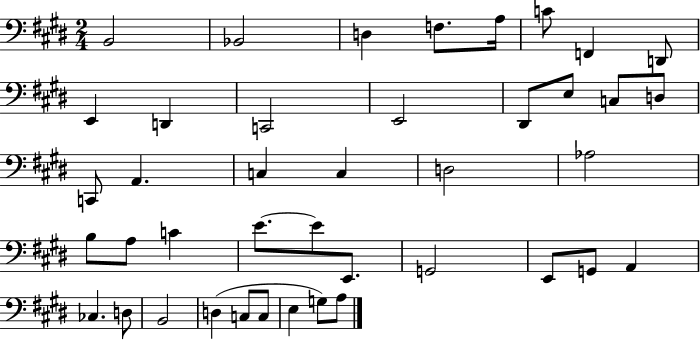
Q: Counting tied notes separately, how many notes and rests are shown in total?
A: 41